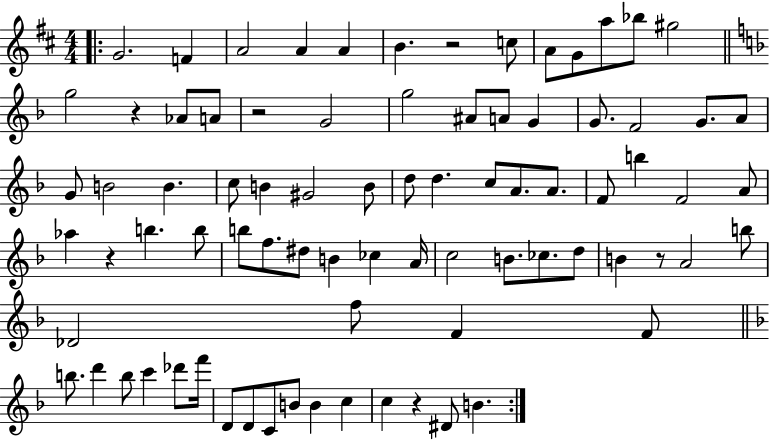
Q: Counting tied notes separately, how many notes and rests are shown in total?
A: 81